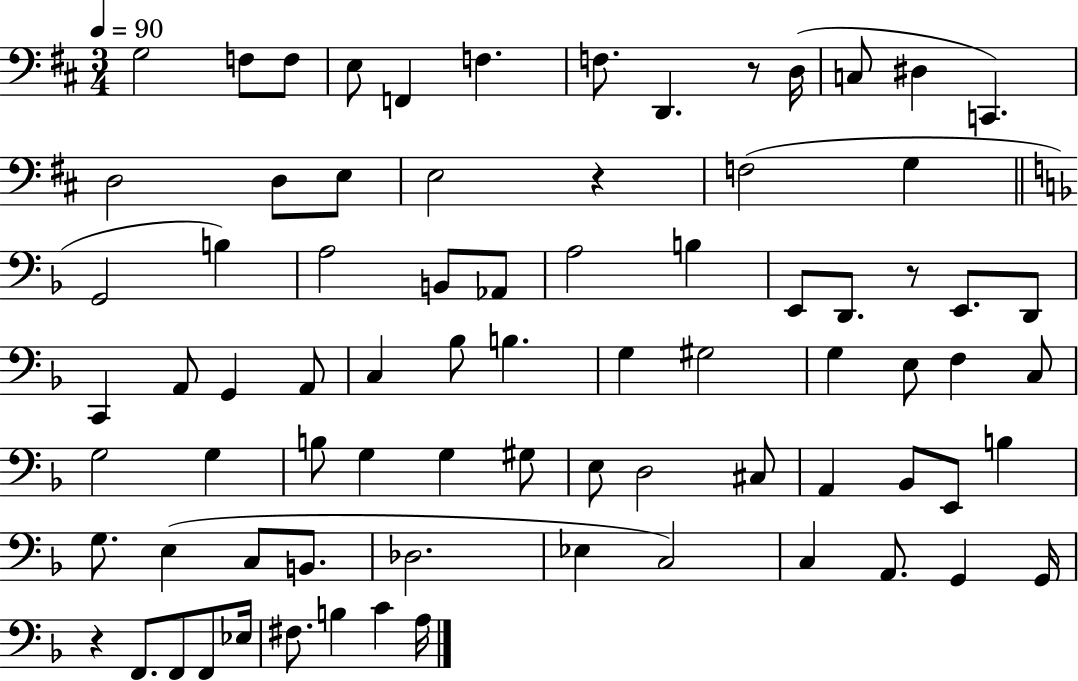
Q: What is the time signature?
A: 3/4